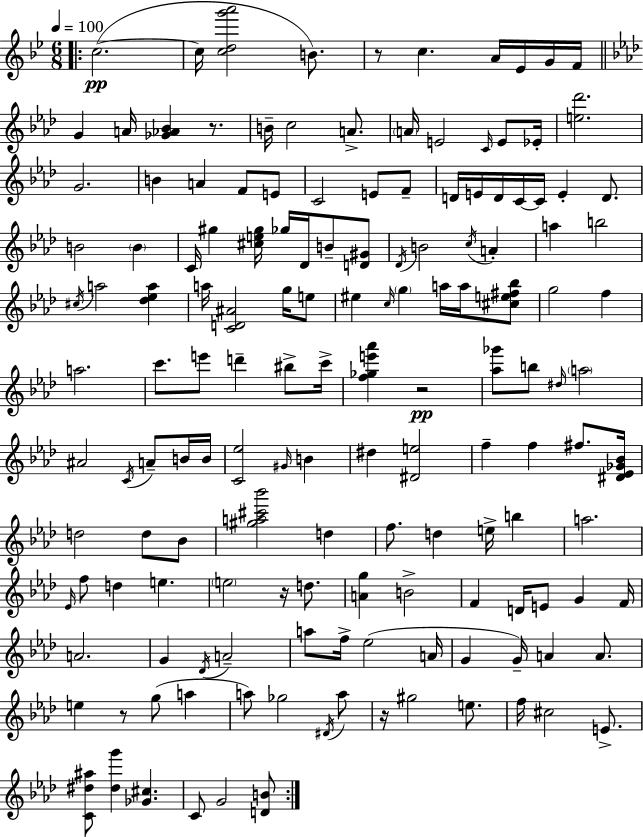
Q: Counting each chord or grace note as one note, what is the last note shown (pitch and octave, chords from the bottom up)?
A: [D4,B4]